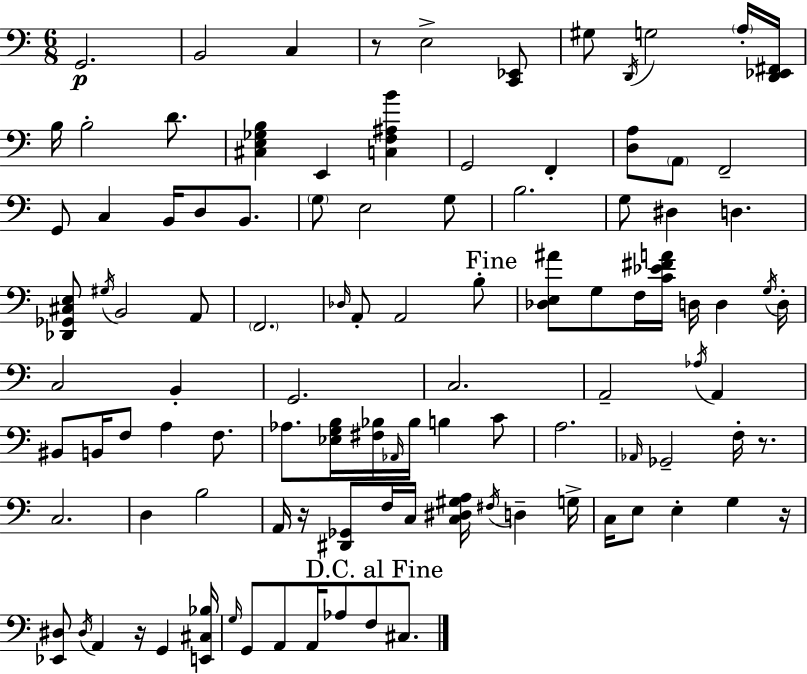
G2/h. B2/h C3/q R/e E3/h [C2,Eb2]/e G#3/e {D2/s} G3/h A3/s [D2,Eb2,F#2]/s B3/s B3/h D4/e. [C#3,E3,Gb3,B3]/q E2/q [C3,F3,A#3,B4]/q G2/h F2/q [D3,A3]/e A2/e F2/h G2/e C3/q B2/s D3/e B2/e. G3/e E3/h G3/e B3/h. G3/e D#3/q D3/q. [Db2,Gb2,C#3,E3]/e {G#3/s} B2/h A2/e F2/h. {Db3/s} A2/e A2/h B3/e [Db3,E3,A#4]/e G3/e F3/s [C4,Eb4,F#4,A4]/s D3/s D3/q {G3/s} D3/s C3/h B2/q G2/h. C3/h. A2/h {Ab3/s} A2/q B#2/e B2/s F3/e A3/q F3/e. Ab3/e. [Eb3,G3,B3]/s [F#3,Bb3]/s {Ab2/s} Bb3/s B3/q C4/e A3/h. {Ab2/s} Gb2/h F3/s R/e. C3/h. D3/q B3/h A2/s R/s [D#2,Gb2]/e F3/s C3/s [C3,D#3,G#3,A3]/s {F#3/s} D3/q G3/s C3/s E3/e E3/q G3/q R/s [Eb2,D#3]/e {D#3/s} A2/q R/s G2/q [E2,C#3,Bb3]/s {G3/s} G2/e A2/e A2/s Ab3/e F3/e C#3/e.